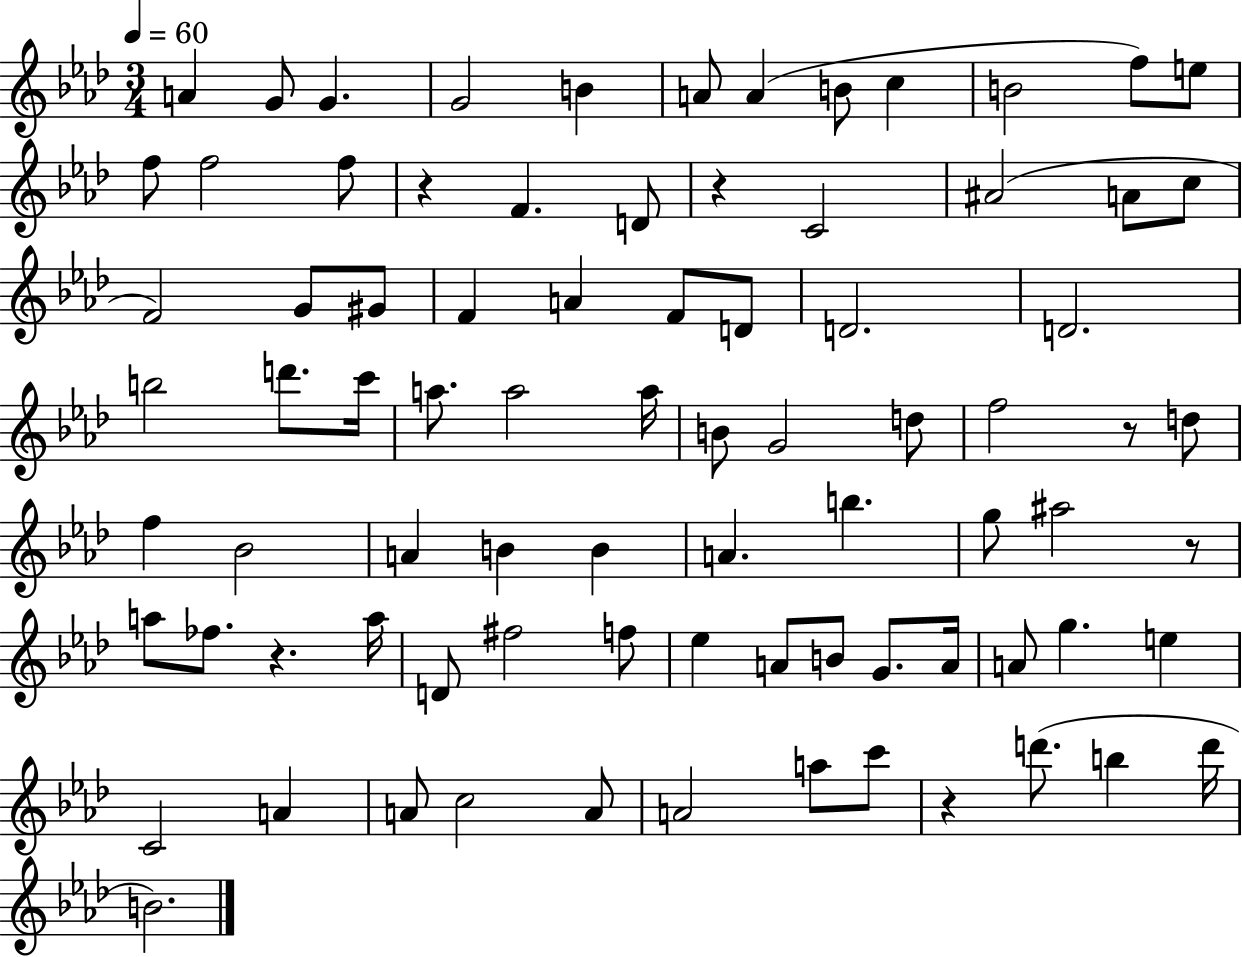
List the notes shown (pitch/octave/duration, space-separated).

A4/q G4/e G4/q. G4/h B4/q A4/e A4/q B4/e C5/q B4/h F5/e E5/e F5/e F5/h F5/e R/q F4/q. D4/e R/q C4/h A#4/h A4/e C5/e F4/h G4/e G#4/e F4/q A4/q F4/e D4/e D4/h. D4/h. B5/h D6/e. C6/s A5/e. A5/h A5/s B4/e G4/h D5/e F5/h R/e D5/e F5/q Bb4/h A4/q B4/q B4/q A4/q. B5/q. G5/e A#5/h R/e A5/e Fb5/e. R/q. A5/s D4/e F#5/h F5/e Eb5/q A4/e B4/e G4/e. A4/s A4/e G5/q. E5/q C4/h A4/q A4/e C5/h A4/e A4/h A5/e C6/e R/q D6/e. B5/q D6/s B4/h.